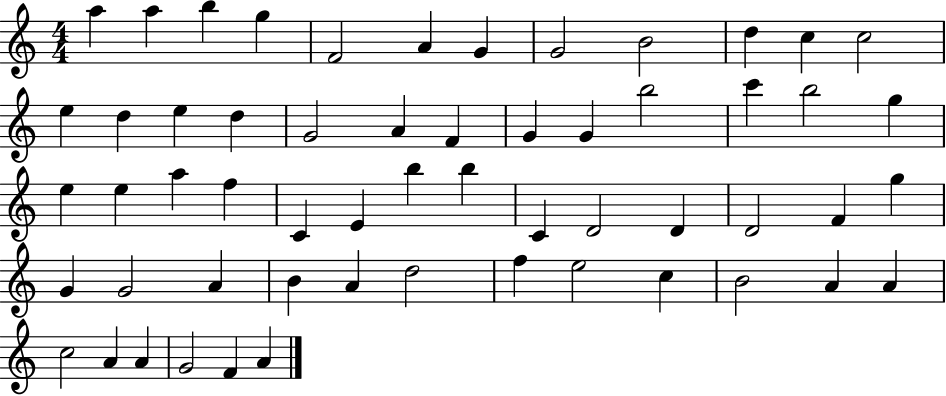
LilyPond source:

{
  \clef treble
  \numericTimeSignature
  \time 4/4
  \key c \major
  a''4 a''4 b''4 g''4 | f'2 a'4 g'4 | g'2 b'2 | d''4 c''4 c''2 | \break e''4 d''4 e''4 d''4 | g'2 a'4 f'4 | g'4 g'4 b''2 | c'''4 b''2 g''4 | \break e''4 e''4 a''4 f''4 | c'4 e'4 b''4 b''4 | c'4 d'2 d'4 | d'2 f'4 g''4 | \break g'4 g'2 a'4 | b'4 a'4 d''2 | f''4 e''2 c''4 | b'2 a'4 a'4 | \break c''2 a'4 a'4 | g'2 f'4 a'4 | \bar "|."
}